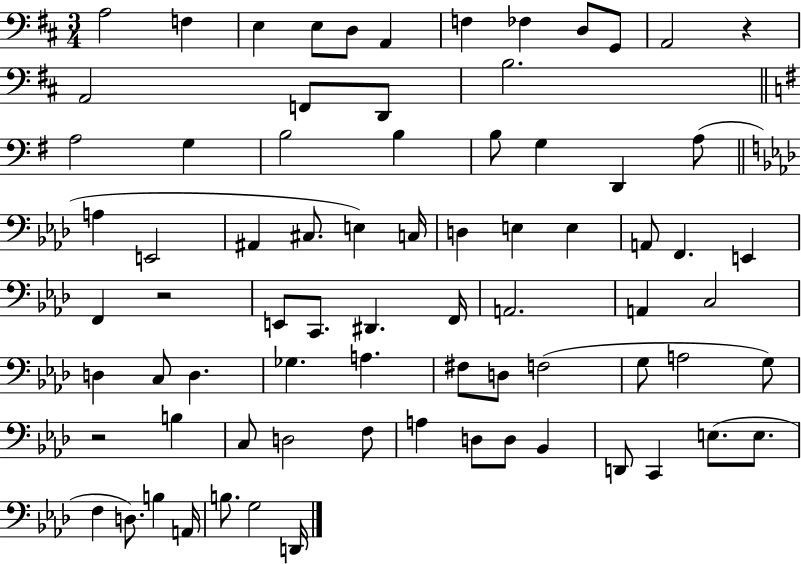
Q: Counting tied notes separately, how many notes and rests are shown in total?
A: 76